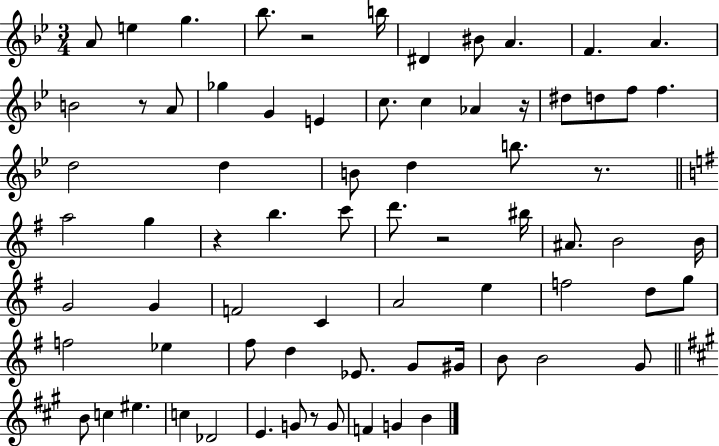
X:1
T:
M:3/4
L:1/8
K:Bb
A =e2 g3 | b3/2 z4 =b/2 | ^D2 ^B A3 | F3 A3 |
=B4 z A | _g2 =G2 =E2 | c3/2 c2 _A2 z/2 | ^d =d f f3 |
d4 d2 | =B d2 =b3/2 z3/2 ||
K:Em
a4 g2 | z2 b3 c' | d'3/2 z4 ^b/2 | ^A3/2 B4 B/2 |
G4 G2 | =F4 C2 | A4 e2 | =f4 d g |
=f4 _e2 | f d2 _E3/2 G ^G/2 | B B4 G ||
K:A
B =c2 ^e3 | =c2 _D4 | E3 =G z =G | =F2 =G2 B2 |]